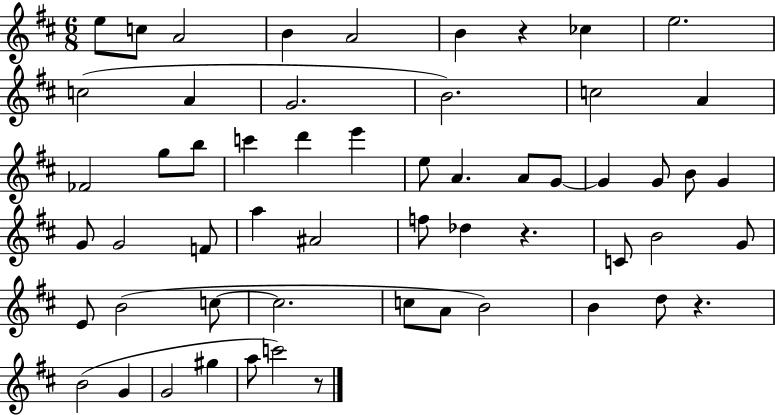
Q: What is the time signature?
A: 6/8